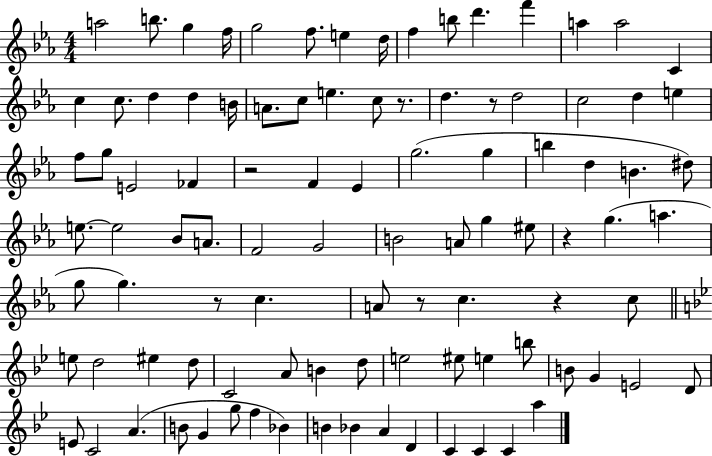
A5/h B5/e. G5/q F5/s G5/h F5/e. E5/q D5/s F5/q B5/e D6/q. F6/q A5/q A5/h C4/q C5/q C5/e. D5/q D5/q B4/s A4/e. C5/e E5/q. C5/e R/e. D5/q. R/e D5/h C5/h D5/q E5/q F5/e G5/e E4/h Fb4/q R/h F4/q Eb4/q G5/h. G5/q B5/q D5/q B4/q. D#5/e E5/e. E5/h Bb4/e A4/e. F4/h G4/h B4/h A4/e G5/q E#5/e R/q G5/q. A5/q. G5/e G5/q. R/e C5/q. A4/e R/e C5/q. R/q C5/e E5/e D5/h E#5/q D5/e C4/h A4/e B4/q D5/e E5/h E#5/e E5/q B5/e B4/e G4/q E4/h D4/e E4/e C4/h A4/q. B4/e G4/q G5/e F5/q Bb4/q B4/q Bb4/q A4/q D4/q C4/q C4/q C4/q A5/q